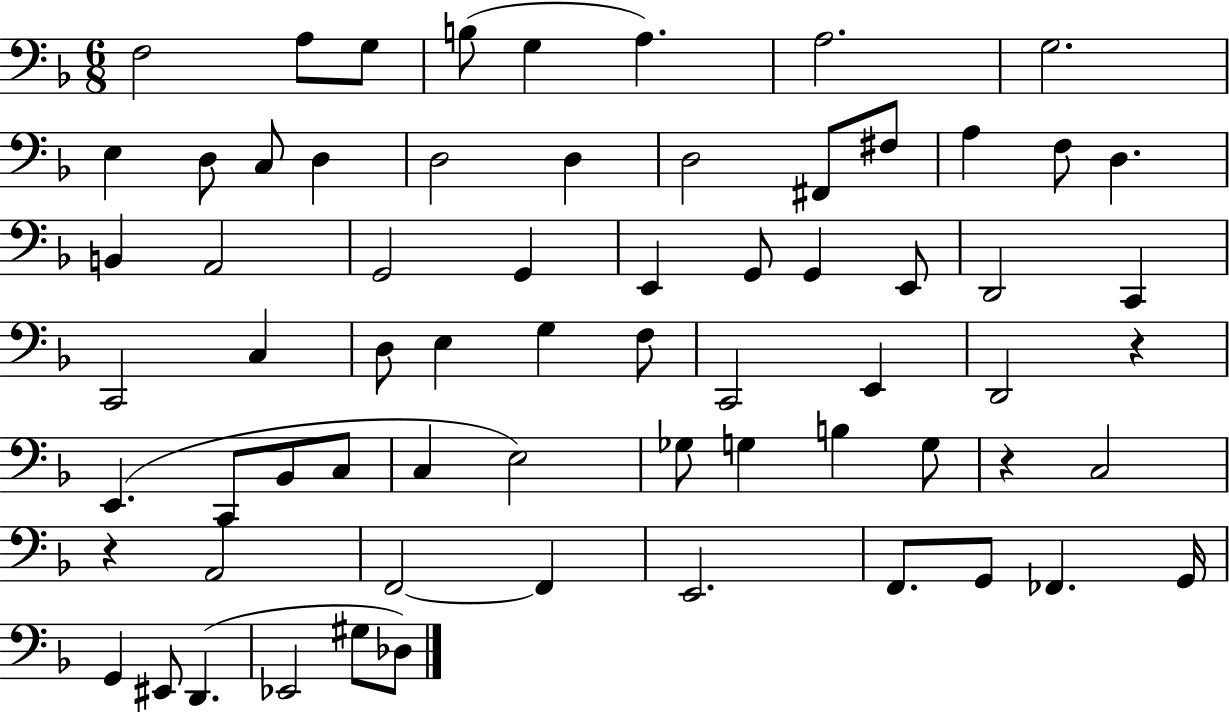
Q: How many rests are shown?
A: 3